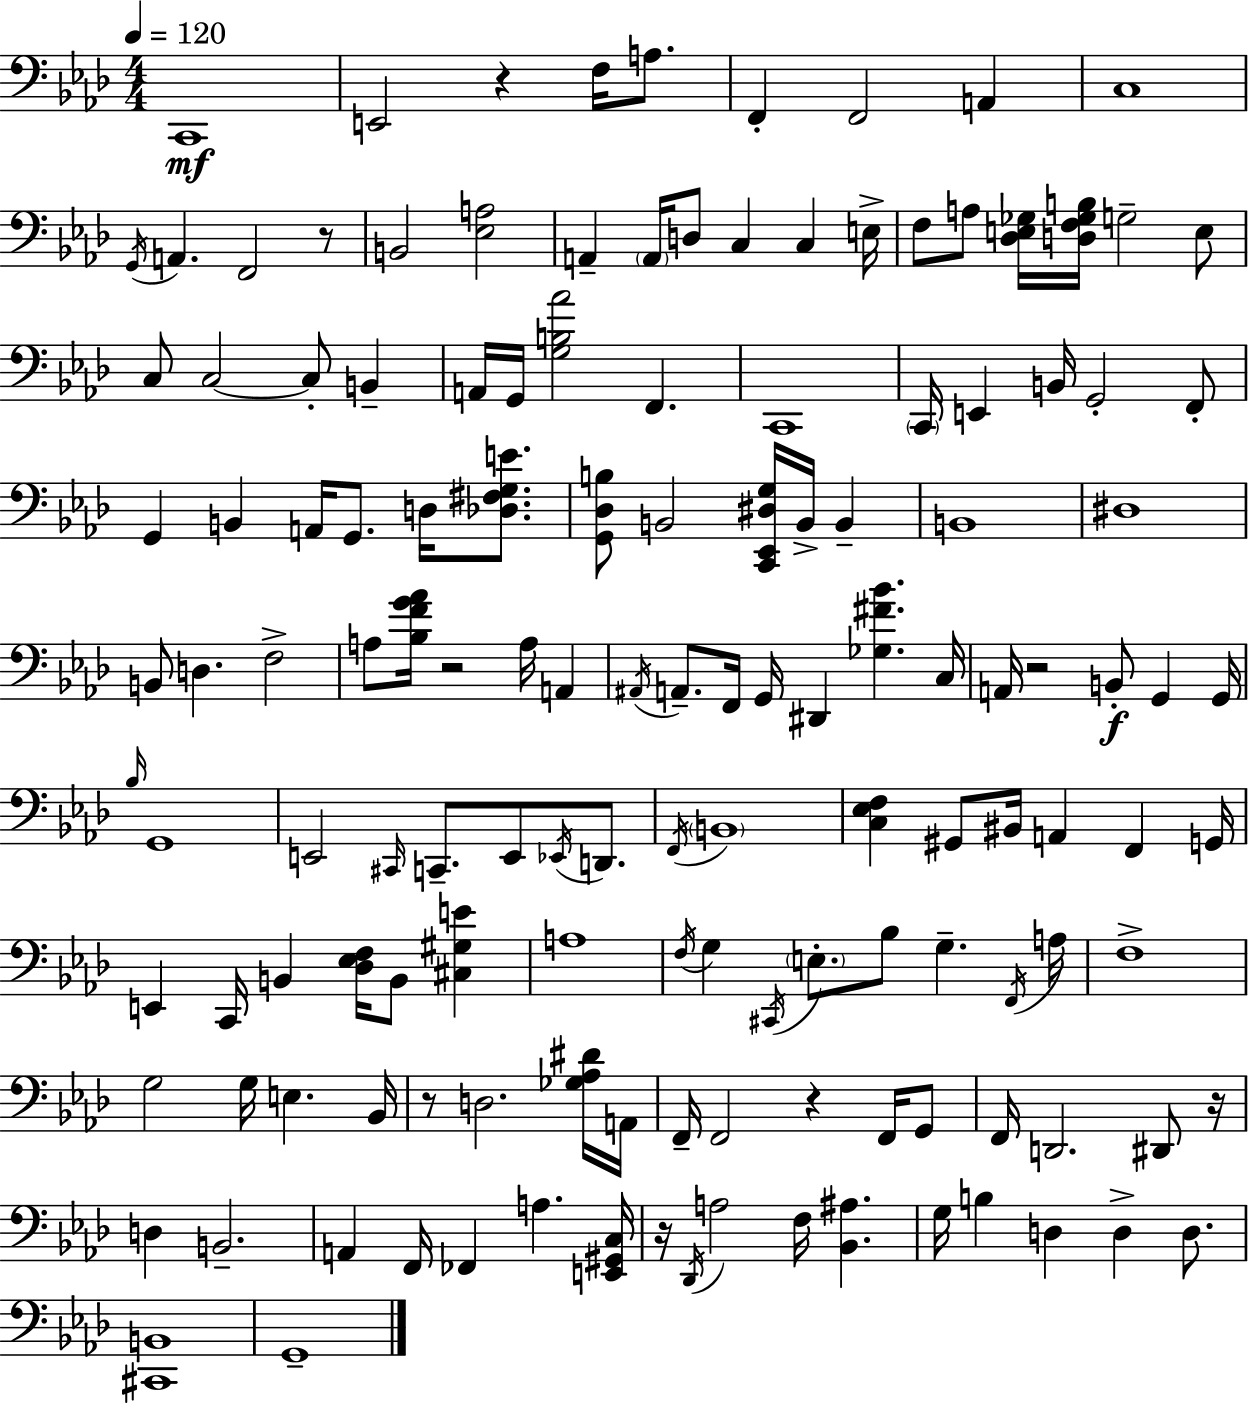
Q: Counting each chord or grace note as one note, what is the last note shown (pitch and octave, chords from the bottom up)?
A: G2